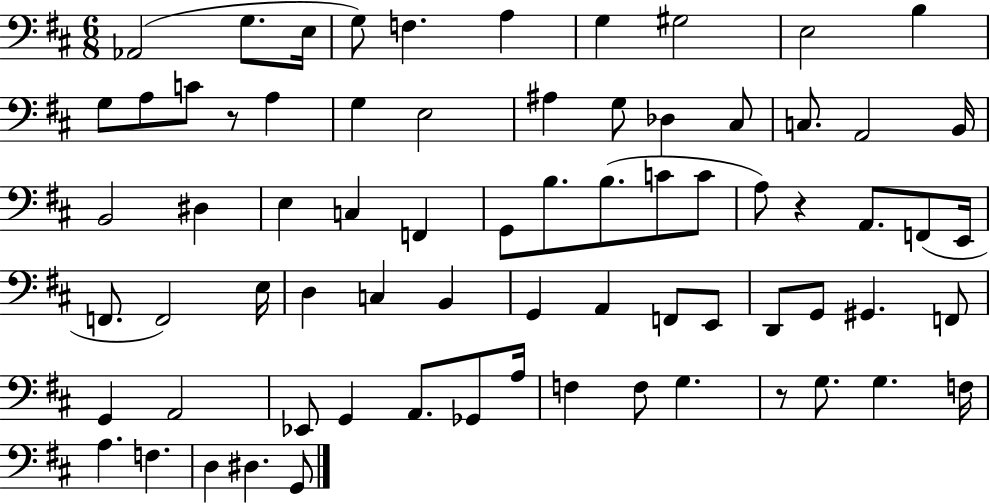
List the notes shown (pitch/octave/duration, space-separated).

Ab2/h G3/e. E3/s G3/e F3/q. A3/q G3/q G#3/h E3/h B3/q G3/e A3/e C4/e R/e A3/q G3/q E3/h A#3/q G3/e Db3/q C#3/e C3/e. A2/h B2/s B2/h D#3/q E3/q C3/q F2/q G2/e B3/e. B3/e. C4/e C4/e A3/e R/q A2/e. F2/e E2/s F2/e. F2/h E3/s D3/q C3/q B2/q G2/q A2/q F2/e E2/e D2/e G2/e G#2/q. F2/e G2/q A2/h Eb2/e G2/q A2/e. Gb2/e A3/s F3/q F3/e G3/q. R/e G3/e. G3/q. F3/s A3/q. F3/q. D3/q D#3/q. G2/e